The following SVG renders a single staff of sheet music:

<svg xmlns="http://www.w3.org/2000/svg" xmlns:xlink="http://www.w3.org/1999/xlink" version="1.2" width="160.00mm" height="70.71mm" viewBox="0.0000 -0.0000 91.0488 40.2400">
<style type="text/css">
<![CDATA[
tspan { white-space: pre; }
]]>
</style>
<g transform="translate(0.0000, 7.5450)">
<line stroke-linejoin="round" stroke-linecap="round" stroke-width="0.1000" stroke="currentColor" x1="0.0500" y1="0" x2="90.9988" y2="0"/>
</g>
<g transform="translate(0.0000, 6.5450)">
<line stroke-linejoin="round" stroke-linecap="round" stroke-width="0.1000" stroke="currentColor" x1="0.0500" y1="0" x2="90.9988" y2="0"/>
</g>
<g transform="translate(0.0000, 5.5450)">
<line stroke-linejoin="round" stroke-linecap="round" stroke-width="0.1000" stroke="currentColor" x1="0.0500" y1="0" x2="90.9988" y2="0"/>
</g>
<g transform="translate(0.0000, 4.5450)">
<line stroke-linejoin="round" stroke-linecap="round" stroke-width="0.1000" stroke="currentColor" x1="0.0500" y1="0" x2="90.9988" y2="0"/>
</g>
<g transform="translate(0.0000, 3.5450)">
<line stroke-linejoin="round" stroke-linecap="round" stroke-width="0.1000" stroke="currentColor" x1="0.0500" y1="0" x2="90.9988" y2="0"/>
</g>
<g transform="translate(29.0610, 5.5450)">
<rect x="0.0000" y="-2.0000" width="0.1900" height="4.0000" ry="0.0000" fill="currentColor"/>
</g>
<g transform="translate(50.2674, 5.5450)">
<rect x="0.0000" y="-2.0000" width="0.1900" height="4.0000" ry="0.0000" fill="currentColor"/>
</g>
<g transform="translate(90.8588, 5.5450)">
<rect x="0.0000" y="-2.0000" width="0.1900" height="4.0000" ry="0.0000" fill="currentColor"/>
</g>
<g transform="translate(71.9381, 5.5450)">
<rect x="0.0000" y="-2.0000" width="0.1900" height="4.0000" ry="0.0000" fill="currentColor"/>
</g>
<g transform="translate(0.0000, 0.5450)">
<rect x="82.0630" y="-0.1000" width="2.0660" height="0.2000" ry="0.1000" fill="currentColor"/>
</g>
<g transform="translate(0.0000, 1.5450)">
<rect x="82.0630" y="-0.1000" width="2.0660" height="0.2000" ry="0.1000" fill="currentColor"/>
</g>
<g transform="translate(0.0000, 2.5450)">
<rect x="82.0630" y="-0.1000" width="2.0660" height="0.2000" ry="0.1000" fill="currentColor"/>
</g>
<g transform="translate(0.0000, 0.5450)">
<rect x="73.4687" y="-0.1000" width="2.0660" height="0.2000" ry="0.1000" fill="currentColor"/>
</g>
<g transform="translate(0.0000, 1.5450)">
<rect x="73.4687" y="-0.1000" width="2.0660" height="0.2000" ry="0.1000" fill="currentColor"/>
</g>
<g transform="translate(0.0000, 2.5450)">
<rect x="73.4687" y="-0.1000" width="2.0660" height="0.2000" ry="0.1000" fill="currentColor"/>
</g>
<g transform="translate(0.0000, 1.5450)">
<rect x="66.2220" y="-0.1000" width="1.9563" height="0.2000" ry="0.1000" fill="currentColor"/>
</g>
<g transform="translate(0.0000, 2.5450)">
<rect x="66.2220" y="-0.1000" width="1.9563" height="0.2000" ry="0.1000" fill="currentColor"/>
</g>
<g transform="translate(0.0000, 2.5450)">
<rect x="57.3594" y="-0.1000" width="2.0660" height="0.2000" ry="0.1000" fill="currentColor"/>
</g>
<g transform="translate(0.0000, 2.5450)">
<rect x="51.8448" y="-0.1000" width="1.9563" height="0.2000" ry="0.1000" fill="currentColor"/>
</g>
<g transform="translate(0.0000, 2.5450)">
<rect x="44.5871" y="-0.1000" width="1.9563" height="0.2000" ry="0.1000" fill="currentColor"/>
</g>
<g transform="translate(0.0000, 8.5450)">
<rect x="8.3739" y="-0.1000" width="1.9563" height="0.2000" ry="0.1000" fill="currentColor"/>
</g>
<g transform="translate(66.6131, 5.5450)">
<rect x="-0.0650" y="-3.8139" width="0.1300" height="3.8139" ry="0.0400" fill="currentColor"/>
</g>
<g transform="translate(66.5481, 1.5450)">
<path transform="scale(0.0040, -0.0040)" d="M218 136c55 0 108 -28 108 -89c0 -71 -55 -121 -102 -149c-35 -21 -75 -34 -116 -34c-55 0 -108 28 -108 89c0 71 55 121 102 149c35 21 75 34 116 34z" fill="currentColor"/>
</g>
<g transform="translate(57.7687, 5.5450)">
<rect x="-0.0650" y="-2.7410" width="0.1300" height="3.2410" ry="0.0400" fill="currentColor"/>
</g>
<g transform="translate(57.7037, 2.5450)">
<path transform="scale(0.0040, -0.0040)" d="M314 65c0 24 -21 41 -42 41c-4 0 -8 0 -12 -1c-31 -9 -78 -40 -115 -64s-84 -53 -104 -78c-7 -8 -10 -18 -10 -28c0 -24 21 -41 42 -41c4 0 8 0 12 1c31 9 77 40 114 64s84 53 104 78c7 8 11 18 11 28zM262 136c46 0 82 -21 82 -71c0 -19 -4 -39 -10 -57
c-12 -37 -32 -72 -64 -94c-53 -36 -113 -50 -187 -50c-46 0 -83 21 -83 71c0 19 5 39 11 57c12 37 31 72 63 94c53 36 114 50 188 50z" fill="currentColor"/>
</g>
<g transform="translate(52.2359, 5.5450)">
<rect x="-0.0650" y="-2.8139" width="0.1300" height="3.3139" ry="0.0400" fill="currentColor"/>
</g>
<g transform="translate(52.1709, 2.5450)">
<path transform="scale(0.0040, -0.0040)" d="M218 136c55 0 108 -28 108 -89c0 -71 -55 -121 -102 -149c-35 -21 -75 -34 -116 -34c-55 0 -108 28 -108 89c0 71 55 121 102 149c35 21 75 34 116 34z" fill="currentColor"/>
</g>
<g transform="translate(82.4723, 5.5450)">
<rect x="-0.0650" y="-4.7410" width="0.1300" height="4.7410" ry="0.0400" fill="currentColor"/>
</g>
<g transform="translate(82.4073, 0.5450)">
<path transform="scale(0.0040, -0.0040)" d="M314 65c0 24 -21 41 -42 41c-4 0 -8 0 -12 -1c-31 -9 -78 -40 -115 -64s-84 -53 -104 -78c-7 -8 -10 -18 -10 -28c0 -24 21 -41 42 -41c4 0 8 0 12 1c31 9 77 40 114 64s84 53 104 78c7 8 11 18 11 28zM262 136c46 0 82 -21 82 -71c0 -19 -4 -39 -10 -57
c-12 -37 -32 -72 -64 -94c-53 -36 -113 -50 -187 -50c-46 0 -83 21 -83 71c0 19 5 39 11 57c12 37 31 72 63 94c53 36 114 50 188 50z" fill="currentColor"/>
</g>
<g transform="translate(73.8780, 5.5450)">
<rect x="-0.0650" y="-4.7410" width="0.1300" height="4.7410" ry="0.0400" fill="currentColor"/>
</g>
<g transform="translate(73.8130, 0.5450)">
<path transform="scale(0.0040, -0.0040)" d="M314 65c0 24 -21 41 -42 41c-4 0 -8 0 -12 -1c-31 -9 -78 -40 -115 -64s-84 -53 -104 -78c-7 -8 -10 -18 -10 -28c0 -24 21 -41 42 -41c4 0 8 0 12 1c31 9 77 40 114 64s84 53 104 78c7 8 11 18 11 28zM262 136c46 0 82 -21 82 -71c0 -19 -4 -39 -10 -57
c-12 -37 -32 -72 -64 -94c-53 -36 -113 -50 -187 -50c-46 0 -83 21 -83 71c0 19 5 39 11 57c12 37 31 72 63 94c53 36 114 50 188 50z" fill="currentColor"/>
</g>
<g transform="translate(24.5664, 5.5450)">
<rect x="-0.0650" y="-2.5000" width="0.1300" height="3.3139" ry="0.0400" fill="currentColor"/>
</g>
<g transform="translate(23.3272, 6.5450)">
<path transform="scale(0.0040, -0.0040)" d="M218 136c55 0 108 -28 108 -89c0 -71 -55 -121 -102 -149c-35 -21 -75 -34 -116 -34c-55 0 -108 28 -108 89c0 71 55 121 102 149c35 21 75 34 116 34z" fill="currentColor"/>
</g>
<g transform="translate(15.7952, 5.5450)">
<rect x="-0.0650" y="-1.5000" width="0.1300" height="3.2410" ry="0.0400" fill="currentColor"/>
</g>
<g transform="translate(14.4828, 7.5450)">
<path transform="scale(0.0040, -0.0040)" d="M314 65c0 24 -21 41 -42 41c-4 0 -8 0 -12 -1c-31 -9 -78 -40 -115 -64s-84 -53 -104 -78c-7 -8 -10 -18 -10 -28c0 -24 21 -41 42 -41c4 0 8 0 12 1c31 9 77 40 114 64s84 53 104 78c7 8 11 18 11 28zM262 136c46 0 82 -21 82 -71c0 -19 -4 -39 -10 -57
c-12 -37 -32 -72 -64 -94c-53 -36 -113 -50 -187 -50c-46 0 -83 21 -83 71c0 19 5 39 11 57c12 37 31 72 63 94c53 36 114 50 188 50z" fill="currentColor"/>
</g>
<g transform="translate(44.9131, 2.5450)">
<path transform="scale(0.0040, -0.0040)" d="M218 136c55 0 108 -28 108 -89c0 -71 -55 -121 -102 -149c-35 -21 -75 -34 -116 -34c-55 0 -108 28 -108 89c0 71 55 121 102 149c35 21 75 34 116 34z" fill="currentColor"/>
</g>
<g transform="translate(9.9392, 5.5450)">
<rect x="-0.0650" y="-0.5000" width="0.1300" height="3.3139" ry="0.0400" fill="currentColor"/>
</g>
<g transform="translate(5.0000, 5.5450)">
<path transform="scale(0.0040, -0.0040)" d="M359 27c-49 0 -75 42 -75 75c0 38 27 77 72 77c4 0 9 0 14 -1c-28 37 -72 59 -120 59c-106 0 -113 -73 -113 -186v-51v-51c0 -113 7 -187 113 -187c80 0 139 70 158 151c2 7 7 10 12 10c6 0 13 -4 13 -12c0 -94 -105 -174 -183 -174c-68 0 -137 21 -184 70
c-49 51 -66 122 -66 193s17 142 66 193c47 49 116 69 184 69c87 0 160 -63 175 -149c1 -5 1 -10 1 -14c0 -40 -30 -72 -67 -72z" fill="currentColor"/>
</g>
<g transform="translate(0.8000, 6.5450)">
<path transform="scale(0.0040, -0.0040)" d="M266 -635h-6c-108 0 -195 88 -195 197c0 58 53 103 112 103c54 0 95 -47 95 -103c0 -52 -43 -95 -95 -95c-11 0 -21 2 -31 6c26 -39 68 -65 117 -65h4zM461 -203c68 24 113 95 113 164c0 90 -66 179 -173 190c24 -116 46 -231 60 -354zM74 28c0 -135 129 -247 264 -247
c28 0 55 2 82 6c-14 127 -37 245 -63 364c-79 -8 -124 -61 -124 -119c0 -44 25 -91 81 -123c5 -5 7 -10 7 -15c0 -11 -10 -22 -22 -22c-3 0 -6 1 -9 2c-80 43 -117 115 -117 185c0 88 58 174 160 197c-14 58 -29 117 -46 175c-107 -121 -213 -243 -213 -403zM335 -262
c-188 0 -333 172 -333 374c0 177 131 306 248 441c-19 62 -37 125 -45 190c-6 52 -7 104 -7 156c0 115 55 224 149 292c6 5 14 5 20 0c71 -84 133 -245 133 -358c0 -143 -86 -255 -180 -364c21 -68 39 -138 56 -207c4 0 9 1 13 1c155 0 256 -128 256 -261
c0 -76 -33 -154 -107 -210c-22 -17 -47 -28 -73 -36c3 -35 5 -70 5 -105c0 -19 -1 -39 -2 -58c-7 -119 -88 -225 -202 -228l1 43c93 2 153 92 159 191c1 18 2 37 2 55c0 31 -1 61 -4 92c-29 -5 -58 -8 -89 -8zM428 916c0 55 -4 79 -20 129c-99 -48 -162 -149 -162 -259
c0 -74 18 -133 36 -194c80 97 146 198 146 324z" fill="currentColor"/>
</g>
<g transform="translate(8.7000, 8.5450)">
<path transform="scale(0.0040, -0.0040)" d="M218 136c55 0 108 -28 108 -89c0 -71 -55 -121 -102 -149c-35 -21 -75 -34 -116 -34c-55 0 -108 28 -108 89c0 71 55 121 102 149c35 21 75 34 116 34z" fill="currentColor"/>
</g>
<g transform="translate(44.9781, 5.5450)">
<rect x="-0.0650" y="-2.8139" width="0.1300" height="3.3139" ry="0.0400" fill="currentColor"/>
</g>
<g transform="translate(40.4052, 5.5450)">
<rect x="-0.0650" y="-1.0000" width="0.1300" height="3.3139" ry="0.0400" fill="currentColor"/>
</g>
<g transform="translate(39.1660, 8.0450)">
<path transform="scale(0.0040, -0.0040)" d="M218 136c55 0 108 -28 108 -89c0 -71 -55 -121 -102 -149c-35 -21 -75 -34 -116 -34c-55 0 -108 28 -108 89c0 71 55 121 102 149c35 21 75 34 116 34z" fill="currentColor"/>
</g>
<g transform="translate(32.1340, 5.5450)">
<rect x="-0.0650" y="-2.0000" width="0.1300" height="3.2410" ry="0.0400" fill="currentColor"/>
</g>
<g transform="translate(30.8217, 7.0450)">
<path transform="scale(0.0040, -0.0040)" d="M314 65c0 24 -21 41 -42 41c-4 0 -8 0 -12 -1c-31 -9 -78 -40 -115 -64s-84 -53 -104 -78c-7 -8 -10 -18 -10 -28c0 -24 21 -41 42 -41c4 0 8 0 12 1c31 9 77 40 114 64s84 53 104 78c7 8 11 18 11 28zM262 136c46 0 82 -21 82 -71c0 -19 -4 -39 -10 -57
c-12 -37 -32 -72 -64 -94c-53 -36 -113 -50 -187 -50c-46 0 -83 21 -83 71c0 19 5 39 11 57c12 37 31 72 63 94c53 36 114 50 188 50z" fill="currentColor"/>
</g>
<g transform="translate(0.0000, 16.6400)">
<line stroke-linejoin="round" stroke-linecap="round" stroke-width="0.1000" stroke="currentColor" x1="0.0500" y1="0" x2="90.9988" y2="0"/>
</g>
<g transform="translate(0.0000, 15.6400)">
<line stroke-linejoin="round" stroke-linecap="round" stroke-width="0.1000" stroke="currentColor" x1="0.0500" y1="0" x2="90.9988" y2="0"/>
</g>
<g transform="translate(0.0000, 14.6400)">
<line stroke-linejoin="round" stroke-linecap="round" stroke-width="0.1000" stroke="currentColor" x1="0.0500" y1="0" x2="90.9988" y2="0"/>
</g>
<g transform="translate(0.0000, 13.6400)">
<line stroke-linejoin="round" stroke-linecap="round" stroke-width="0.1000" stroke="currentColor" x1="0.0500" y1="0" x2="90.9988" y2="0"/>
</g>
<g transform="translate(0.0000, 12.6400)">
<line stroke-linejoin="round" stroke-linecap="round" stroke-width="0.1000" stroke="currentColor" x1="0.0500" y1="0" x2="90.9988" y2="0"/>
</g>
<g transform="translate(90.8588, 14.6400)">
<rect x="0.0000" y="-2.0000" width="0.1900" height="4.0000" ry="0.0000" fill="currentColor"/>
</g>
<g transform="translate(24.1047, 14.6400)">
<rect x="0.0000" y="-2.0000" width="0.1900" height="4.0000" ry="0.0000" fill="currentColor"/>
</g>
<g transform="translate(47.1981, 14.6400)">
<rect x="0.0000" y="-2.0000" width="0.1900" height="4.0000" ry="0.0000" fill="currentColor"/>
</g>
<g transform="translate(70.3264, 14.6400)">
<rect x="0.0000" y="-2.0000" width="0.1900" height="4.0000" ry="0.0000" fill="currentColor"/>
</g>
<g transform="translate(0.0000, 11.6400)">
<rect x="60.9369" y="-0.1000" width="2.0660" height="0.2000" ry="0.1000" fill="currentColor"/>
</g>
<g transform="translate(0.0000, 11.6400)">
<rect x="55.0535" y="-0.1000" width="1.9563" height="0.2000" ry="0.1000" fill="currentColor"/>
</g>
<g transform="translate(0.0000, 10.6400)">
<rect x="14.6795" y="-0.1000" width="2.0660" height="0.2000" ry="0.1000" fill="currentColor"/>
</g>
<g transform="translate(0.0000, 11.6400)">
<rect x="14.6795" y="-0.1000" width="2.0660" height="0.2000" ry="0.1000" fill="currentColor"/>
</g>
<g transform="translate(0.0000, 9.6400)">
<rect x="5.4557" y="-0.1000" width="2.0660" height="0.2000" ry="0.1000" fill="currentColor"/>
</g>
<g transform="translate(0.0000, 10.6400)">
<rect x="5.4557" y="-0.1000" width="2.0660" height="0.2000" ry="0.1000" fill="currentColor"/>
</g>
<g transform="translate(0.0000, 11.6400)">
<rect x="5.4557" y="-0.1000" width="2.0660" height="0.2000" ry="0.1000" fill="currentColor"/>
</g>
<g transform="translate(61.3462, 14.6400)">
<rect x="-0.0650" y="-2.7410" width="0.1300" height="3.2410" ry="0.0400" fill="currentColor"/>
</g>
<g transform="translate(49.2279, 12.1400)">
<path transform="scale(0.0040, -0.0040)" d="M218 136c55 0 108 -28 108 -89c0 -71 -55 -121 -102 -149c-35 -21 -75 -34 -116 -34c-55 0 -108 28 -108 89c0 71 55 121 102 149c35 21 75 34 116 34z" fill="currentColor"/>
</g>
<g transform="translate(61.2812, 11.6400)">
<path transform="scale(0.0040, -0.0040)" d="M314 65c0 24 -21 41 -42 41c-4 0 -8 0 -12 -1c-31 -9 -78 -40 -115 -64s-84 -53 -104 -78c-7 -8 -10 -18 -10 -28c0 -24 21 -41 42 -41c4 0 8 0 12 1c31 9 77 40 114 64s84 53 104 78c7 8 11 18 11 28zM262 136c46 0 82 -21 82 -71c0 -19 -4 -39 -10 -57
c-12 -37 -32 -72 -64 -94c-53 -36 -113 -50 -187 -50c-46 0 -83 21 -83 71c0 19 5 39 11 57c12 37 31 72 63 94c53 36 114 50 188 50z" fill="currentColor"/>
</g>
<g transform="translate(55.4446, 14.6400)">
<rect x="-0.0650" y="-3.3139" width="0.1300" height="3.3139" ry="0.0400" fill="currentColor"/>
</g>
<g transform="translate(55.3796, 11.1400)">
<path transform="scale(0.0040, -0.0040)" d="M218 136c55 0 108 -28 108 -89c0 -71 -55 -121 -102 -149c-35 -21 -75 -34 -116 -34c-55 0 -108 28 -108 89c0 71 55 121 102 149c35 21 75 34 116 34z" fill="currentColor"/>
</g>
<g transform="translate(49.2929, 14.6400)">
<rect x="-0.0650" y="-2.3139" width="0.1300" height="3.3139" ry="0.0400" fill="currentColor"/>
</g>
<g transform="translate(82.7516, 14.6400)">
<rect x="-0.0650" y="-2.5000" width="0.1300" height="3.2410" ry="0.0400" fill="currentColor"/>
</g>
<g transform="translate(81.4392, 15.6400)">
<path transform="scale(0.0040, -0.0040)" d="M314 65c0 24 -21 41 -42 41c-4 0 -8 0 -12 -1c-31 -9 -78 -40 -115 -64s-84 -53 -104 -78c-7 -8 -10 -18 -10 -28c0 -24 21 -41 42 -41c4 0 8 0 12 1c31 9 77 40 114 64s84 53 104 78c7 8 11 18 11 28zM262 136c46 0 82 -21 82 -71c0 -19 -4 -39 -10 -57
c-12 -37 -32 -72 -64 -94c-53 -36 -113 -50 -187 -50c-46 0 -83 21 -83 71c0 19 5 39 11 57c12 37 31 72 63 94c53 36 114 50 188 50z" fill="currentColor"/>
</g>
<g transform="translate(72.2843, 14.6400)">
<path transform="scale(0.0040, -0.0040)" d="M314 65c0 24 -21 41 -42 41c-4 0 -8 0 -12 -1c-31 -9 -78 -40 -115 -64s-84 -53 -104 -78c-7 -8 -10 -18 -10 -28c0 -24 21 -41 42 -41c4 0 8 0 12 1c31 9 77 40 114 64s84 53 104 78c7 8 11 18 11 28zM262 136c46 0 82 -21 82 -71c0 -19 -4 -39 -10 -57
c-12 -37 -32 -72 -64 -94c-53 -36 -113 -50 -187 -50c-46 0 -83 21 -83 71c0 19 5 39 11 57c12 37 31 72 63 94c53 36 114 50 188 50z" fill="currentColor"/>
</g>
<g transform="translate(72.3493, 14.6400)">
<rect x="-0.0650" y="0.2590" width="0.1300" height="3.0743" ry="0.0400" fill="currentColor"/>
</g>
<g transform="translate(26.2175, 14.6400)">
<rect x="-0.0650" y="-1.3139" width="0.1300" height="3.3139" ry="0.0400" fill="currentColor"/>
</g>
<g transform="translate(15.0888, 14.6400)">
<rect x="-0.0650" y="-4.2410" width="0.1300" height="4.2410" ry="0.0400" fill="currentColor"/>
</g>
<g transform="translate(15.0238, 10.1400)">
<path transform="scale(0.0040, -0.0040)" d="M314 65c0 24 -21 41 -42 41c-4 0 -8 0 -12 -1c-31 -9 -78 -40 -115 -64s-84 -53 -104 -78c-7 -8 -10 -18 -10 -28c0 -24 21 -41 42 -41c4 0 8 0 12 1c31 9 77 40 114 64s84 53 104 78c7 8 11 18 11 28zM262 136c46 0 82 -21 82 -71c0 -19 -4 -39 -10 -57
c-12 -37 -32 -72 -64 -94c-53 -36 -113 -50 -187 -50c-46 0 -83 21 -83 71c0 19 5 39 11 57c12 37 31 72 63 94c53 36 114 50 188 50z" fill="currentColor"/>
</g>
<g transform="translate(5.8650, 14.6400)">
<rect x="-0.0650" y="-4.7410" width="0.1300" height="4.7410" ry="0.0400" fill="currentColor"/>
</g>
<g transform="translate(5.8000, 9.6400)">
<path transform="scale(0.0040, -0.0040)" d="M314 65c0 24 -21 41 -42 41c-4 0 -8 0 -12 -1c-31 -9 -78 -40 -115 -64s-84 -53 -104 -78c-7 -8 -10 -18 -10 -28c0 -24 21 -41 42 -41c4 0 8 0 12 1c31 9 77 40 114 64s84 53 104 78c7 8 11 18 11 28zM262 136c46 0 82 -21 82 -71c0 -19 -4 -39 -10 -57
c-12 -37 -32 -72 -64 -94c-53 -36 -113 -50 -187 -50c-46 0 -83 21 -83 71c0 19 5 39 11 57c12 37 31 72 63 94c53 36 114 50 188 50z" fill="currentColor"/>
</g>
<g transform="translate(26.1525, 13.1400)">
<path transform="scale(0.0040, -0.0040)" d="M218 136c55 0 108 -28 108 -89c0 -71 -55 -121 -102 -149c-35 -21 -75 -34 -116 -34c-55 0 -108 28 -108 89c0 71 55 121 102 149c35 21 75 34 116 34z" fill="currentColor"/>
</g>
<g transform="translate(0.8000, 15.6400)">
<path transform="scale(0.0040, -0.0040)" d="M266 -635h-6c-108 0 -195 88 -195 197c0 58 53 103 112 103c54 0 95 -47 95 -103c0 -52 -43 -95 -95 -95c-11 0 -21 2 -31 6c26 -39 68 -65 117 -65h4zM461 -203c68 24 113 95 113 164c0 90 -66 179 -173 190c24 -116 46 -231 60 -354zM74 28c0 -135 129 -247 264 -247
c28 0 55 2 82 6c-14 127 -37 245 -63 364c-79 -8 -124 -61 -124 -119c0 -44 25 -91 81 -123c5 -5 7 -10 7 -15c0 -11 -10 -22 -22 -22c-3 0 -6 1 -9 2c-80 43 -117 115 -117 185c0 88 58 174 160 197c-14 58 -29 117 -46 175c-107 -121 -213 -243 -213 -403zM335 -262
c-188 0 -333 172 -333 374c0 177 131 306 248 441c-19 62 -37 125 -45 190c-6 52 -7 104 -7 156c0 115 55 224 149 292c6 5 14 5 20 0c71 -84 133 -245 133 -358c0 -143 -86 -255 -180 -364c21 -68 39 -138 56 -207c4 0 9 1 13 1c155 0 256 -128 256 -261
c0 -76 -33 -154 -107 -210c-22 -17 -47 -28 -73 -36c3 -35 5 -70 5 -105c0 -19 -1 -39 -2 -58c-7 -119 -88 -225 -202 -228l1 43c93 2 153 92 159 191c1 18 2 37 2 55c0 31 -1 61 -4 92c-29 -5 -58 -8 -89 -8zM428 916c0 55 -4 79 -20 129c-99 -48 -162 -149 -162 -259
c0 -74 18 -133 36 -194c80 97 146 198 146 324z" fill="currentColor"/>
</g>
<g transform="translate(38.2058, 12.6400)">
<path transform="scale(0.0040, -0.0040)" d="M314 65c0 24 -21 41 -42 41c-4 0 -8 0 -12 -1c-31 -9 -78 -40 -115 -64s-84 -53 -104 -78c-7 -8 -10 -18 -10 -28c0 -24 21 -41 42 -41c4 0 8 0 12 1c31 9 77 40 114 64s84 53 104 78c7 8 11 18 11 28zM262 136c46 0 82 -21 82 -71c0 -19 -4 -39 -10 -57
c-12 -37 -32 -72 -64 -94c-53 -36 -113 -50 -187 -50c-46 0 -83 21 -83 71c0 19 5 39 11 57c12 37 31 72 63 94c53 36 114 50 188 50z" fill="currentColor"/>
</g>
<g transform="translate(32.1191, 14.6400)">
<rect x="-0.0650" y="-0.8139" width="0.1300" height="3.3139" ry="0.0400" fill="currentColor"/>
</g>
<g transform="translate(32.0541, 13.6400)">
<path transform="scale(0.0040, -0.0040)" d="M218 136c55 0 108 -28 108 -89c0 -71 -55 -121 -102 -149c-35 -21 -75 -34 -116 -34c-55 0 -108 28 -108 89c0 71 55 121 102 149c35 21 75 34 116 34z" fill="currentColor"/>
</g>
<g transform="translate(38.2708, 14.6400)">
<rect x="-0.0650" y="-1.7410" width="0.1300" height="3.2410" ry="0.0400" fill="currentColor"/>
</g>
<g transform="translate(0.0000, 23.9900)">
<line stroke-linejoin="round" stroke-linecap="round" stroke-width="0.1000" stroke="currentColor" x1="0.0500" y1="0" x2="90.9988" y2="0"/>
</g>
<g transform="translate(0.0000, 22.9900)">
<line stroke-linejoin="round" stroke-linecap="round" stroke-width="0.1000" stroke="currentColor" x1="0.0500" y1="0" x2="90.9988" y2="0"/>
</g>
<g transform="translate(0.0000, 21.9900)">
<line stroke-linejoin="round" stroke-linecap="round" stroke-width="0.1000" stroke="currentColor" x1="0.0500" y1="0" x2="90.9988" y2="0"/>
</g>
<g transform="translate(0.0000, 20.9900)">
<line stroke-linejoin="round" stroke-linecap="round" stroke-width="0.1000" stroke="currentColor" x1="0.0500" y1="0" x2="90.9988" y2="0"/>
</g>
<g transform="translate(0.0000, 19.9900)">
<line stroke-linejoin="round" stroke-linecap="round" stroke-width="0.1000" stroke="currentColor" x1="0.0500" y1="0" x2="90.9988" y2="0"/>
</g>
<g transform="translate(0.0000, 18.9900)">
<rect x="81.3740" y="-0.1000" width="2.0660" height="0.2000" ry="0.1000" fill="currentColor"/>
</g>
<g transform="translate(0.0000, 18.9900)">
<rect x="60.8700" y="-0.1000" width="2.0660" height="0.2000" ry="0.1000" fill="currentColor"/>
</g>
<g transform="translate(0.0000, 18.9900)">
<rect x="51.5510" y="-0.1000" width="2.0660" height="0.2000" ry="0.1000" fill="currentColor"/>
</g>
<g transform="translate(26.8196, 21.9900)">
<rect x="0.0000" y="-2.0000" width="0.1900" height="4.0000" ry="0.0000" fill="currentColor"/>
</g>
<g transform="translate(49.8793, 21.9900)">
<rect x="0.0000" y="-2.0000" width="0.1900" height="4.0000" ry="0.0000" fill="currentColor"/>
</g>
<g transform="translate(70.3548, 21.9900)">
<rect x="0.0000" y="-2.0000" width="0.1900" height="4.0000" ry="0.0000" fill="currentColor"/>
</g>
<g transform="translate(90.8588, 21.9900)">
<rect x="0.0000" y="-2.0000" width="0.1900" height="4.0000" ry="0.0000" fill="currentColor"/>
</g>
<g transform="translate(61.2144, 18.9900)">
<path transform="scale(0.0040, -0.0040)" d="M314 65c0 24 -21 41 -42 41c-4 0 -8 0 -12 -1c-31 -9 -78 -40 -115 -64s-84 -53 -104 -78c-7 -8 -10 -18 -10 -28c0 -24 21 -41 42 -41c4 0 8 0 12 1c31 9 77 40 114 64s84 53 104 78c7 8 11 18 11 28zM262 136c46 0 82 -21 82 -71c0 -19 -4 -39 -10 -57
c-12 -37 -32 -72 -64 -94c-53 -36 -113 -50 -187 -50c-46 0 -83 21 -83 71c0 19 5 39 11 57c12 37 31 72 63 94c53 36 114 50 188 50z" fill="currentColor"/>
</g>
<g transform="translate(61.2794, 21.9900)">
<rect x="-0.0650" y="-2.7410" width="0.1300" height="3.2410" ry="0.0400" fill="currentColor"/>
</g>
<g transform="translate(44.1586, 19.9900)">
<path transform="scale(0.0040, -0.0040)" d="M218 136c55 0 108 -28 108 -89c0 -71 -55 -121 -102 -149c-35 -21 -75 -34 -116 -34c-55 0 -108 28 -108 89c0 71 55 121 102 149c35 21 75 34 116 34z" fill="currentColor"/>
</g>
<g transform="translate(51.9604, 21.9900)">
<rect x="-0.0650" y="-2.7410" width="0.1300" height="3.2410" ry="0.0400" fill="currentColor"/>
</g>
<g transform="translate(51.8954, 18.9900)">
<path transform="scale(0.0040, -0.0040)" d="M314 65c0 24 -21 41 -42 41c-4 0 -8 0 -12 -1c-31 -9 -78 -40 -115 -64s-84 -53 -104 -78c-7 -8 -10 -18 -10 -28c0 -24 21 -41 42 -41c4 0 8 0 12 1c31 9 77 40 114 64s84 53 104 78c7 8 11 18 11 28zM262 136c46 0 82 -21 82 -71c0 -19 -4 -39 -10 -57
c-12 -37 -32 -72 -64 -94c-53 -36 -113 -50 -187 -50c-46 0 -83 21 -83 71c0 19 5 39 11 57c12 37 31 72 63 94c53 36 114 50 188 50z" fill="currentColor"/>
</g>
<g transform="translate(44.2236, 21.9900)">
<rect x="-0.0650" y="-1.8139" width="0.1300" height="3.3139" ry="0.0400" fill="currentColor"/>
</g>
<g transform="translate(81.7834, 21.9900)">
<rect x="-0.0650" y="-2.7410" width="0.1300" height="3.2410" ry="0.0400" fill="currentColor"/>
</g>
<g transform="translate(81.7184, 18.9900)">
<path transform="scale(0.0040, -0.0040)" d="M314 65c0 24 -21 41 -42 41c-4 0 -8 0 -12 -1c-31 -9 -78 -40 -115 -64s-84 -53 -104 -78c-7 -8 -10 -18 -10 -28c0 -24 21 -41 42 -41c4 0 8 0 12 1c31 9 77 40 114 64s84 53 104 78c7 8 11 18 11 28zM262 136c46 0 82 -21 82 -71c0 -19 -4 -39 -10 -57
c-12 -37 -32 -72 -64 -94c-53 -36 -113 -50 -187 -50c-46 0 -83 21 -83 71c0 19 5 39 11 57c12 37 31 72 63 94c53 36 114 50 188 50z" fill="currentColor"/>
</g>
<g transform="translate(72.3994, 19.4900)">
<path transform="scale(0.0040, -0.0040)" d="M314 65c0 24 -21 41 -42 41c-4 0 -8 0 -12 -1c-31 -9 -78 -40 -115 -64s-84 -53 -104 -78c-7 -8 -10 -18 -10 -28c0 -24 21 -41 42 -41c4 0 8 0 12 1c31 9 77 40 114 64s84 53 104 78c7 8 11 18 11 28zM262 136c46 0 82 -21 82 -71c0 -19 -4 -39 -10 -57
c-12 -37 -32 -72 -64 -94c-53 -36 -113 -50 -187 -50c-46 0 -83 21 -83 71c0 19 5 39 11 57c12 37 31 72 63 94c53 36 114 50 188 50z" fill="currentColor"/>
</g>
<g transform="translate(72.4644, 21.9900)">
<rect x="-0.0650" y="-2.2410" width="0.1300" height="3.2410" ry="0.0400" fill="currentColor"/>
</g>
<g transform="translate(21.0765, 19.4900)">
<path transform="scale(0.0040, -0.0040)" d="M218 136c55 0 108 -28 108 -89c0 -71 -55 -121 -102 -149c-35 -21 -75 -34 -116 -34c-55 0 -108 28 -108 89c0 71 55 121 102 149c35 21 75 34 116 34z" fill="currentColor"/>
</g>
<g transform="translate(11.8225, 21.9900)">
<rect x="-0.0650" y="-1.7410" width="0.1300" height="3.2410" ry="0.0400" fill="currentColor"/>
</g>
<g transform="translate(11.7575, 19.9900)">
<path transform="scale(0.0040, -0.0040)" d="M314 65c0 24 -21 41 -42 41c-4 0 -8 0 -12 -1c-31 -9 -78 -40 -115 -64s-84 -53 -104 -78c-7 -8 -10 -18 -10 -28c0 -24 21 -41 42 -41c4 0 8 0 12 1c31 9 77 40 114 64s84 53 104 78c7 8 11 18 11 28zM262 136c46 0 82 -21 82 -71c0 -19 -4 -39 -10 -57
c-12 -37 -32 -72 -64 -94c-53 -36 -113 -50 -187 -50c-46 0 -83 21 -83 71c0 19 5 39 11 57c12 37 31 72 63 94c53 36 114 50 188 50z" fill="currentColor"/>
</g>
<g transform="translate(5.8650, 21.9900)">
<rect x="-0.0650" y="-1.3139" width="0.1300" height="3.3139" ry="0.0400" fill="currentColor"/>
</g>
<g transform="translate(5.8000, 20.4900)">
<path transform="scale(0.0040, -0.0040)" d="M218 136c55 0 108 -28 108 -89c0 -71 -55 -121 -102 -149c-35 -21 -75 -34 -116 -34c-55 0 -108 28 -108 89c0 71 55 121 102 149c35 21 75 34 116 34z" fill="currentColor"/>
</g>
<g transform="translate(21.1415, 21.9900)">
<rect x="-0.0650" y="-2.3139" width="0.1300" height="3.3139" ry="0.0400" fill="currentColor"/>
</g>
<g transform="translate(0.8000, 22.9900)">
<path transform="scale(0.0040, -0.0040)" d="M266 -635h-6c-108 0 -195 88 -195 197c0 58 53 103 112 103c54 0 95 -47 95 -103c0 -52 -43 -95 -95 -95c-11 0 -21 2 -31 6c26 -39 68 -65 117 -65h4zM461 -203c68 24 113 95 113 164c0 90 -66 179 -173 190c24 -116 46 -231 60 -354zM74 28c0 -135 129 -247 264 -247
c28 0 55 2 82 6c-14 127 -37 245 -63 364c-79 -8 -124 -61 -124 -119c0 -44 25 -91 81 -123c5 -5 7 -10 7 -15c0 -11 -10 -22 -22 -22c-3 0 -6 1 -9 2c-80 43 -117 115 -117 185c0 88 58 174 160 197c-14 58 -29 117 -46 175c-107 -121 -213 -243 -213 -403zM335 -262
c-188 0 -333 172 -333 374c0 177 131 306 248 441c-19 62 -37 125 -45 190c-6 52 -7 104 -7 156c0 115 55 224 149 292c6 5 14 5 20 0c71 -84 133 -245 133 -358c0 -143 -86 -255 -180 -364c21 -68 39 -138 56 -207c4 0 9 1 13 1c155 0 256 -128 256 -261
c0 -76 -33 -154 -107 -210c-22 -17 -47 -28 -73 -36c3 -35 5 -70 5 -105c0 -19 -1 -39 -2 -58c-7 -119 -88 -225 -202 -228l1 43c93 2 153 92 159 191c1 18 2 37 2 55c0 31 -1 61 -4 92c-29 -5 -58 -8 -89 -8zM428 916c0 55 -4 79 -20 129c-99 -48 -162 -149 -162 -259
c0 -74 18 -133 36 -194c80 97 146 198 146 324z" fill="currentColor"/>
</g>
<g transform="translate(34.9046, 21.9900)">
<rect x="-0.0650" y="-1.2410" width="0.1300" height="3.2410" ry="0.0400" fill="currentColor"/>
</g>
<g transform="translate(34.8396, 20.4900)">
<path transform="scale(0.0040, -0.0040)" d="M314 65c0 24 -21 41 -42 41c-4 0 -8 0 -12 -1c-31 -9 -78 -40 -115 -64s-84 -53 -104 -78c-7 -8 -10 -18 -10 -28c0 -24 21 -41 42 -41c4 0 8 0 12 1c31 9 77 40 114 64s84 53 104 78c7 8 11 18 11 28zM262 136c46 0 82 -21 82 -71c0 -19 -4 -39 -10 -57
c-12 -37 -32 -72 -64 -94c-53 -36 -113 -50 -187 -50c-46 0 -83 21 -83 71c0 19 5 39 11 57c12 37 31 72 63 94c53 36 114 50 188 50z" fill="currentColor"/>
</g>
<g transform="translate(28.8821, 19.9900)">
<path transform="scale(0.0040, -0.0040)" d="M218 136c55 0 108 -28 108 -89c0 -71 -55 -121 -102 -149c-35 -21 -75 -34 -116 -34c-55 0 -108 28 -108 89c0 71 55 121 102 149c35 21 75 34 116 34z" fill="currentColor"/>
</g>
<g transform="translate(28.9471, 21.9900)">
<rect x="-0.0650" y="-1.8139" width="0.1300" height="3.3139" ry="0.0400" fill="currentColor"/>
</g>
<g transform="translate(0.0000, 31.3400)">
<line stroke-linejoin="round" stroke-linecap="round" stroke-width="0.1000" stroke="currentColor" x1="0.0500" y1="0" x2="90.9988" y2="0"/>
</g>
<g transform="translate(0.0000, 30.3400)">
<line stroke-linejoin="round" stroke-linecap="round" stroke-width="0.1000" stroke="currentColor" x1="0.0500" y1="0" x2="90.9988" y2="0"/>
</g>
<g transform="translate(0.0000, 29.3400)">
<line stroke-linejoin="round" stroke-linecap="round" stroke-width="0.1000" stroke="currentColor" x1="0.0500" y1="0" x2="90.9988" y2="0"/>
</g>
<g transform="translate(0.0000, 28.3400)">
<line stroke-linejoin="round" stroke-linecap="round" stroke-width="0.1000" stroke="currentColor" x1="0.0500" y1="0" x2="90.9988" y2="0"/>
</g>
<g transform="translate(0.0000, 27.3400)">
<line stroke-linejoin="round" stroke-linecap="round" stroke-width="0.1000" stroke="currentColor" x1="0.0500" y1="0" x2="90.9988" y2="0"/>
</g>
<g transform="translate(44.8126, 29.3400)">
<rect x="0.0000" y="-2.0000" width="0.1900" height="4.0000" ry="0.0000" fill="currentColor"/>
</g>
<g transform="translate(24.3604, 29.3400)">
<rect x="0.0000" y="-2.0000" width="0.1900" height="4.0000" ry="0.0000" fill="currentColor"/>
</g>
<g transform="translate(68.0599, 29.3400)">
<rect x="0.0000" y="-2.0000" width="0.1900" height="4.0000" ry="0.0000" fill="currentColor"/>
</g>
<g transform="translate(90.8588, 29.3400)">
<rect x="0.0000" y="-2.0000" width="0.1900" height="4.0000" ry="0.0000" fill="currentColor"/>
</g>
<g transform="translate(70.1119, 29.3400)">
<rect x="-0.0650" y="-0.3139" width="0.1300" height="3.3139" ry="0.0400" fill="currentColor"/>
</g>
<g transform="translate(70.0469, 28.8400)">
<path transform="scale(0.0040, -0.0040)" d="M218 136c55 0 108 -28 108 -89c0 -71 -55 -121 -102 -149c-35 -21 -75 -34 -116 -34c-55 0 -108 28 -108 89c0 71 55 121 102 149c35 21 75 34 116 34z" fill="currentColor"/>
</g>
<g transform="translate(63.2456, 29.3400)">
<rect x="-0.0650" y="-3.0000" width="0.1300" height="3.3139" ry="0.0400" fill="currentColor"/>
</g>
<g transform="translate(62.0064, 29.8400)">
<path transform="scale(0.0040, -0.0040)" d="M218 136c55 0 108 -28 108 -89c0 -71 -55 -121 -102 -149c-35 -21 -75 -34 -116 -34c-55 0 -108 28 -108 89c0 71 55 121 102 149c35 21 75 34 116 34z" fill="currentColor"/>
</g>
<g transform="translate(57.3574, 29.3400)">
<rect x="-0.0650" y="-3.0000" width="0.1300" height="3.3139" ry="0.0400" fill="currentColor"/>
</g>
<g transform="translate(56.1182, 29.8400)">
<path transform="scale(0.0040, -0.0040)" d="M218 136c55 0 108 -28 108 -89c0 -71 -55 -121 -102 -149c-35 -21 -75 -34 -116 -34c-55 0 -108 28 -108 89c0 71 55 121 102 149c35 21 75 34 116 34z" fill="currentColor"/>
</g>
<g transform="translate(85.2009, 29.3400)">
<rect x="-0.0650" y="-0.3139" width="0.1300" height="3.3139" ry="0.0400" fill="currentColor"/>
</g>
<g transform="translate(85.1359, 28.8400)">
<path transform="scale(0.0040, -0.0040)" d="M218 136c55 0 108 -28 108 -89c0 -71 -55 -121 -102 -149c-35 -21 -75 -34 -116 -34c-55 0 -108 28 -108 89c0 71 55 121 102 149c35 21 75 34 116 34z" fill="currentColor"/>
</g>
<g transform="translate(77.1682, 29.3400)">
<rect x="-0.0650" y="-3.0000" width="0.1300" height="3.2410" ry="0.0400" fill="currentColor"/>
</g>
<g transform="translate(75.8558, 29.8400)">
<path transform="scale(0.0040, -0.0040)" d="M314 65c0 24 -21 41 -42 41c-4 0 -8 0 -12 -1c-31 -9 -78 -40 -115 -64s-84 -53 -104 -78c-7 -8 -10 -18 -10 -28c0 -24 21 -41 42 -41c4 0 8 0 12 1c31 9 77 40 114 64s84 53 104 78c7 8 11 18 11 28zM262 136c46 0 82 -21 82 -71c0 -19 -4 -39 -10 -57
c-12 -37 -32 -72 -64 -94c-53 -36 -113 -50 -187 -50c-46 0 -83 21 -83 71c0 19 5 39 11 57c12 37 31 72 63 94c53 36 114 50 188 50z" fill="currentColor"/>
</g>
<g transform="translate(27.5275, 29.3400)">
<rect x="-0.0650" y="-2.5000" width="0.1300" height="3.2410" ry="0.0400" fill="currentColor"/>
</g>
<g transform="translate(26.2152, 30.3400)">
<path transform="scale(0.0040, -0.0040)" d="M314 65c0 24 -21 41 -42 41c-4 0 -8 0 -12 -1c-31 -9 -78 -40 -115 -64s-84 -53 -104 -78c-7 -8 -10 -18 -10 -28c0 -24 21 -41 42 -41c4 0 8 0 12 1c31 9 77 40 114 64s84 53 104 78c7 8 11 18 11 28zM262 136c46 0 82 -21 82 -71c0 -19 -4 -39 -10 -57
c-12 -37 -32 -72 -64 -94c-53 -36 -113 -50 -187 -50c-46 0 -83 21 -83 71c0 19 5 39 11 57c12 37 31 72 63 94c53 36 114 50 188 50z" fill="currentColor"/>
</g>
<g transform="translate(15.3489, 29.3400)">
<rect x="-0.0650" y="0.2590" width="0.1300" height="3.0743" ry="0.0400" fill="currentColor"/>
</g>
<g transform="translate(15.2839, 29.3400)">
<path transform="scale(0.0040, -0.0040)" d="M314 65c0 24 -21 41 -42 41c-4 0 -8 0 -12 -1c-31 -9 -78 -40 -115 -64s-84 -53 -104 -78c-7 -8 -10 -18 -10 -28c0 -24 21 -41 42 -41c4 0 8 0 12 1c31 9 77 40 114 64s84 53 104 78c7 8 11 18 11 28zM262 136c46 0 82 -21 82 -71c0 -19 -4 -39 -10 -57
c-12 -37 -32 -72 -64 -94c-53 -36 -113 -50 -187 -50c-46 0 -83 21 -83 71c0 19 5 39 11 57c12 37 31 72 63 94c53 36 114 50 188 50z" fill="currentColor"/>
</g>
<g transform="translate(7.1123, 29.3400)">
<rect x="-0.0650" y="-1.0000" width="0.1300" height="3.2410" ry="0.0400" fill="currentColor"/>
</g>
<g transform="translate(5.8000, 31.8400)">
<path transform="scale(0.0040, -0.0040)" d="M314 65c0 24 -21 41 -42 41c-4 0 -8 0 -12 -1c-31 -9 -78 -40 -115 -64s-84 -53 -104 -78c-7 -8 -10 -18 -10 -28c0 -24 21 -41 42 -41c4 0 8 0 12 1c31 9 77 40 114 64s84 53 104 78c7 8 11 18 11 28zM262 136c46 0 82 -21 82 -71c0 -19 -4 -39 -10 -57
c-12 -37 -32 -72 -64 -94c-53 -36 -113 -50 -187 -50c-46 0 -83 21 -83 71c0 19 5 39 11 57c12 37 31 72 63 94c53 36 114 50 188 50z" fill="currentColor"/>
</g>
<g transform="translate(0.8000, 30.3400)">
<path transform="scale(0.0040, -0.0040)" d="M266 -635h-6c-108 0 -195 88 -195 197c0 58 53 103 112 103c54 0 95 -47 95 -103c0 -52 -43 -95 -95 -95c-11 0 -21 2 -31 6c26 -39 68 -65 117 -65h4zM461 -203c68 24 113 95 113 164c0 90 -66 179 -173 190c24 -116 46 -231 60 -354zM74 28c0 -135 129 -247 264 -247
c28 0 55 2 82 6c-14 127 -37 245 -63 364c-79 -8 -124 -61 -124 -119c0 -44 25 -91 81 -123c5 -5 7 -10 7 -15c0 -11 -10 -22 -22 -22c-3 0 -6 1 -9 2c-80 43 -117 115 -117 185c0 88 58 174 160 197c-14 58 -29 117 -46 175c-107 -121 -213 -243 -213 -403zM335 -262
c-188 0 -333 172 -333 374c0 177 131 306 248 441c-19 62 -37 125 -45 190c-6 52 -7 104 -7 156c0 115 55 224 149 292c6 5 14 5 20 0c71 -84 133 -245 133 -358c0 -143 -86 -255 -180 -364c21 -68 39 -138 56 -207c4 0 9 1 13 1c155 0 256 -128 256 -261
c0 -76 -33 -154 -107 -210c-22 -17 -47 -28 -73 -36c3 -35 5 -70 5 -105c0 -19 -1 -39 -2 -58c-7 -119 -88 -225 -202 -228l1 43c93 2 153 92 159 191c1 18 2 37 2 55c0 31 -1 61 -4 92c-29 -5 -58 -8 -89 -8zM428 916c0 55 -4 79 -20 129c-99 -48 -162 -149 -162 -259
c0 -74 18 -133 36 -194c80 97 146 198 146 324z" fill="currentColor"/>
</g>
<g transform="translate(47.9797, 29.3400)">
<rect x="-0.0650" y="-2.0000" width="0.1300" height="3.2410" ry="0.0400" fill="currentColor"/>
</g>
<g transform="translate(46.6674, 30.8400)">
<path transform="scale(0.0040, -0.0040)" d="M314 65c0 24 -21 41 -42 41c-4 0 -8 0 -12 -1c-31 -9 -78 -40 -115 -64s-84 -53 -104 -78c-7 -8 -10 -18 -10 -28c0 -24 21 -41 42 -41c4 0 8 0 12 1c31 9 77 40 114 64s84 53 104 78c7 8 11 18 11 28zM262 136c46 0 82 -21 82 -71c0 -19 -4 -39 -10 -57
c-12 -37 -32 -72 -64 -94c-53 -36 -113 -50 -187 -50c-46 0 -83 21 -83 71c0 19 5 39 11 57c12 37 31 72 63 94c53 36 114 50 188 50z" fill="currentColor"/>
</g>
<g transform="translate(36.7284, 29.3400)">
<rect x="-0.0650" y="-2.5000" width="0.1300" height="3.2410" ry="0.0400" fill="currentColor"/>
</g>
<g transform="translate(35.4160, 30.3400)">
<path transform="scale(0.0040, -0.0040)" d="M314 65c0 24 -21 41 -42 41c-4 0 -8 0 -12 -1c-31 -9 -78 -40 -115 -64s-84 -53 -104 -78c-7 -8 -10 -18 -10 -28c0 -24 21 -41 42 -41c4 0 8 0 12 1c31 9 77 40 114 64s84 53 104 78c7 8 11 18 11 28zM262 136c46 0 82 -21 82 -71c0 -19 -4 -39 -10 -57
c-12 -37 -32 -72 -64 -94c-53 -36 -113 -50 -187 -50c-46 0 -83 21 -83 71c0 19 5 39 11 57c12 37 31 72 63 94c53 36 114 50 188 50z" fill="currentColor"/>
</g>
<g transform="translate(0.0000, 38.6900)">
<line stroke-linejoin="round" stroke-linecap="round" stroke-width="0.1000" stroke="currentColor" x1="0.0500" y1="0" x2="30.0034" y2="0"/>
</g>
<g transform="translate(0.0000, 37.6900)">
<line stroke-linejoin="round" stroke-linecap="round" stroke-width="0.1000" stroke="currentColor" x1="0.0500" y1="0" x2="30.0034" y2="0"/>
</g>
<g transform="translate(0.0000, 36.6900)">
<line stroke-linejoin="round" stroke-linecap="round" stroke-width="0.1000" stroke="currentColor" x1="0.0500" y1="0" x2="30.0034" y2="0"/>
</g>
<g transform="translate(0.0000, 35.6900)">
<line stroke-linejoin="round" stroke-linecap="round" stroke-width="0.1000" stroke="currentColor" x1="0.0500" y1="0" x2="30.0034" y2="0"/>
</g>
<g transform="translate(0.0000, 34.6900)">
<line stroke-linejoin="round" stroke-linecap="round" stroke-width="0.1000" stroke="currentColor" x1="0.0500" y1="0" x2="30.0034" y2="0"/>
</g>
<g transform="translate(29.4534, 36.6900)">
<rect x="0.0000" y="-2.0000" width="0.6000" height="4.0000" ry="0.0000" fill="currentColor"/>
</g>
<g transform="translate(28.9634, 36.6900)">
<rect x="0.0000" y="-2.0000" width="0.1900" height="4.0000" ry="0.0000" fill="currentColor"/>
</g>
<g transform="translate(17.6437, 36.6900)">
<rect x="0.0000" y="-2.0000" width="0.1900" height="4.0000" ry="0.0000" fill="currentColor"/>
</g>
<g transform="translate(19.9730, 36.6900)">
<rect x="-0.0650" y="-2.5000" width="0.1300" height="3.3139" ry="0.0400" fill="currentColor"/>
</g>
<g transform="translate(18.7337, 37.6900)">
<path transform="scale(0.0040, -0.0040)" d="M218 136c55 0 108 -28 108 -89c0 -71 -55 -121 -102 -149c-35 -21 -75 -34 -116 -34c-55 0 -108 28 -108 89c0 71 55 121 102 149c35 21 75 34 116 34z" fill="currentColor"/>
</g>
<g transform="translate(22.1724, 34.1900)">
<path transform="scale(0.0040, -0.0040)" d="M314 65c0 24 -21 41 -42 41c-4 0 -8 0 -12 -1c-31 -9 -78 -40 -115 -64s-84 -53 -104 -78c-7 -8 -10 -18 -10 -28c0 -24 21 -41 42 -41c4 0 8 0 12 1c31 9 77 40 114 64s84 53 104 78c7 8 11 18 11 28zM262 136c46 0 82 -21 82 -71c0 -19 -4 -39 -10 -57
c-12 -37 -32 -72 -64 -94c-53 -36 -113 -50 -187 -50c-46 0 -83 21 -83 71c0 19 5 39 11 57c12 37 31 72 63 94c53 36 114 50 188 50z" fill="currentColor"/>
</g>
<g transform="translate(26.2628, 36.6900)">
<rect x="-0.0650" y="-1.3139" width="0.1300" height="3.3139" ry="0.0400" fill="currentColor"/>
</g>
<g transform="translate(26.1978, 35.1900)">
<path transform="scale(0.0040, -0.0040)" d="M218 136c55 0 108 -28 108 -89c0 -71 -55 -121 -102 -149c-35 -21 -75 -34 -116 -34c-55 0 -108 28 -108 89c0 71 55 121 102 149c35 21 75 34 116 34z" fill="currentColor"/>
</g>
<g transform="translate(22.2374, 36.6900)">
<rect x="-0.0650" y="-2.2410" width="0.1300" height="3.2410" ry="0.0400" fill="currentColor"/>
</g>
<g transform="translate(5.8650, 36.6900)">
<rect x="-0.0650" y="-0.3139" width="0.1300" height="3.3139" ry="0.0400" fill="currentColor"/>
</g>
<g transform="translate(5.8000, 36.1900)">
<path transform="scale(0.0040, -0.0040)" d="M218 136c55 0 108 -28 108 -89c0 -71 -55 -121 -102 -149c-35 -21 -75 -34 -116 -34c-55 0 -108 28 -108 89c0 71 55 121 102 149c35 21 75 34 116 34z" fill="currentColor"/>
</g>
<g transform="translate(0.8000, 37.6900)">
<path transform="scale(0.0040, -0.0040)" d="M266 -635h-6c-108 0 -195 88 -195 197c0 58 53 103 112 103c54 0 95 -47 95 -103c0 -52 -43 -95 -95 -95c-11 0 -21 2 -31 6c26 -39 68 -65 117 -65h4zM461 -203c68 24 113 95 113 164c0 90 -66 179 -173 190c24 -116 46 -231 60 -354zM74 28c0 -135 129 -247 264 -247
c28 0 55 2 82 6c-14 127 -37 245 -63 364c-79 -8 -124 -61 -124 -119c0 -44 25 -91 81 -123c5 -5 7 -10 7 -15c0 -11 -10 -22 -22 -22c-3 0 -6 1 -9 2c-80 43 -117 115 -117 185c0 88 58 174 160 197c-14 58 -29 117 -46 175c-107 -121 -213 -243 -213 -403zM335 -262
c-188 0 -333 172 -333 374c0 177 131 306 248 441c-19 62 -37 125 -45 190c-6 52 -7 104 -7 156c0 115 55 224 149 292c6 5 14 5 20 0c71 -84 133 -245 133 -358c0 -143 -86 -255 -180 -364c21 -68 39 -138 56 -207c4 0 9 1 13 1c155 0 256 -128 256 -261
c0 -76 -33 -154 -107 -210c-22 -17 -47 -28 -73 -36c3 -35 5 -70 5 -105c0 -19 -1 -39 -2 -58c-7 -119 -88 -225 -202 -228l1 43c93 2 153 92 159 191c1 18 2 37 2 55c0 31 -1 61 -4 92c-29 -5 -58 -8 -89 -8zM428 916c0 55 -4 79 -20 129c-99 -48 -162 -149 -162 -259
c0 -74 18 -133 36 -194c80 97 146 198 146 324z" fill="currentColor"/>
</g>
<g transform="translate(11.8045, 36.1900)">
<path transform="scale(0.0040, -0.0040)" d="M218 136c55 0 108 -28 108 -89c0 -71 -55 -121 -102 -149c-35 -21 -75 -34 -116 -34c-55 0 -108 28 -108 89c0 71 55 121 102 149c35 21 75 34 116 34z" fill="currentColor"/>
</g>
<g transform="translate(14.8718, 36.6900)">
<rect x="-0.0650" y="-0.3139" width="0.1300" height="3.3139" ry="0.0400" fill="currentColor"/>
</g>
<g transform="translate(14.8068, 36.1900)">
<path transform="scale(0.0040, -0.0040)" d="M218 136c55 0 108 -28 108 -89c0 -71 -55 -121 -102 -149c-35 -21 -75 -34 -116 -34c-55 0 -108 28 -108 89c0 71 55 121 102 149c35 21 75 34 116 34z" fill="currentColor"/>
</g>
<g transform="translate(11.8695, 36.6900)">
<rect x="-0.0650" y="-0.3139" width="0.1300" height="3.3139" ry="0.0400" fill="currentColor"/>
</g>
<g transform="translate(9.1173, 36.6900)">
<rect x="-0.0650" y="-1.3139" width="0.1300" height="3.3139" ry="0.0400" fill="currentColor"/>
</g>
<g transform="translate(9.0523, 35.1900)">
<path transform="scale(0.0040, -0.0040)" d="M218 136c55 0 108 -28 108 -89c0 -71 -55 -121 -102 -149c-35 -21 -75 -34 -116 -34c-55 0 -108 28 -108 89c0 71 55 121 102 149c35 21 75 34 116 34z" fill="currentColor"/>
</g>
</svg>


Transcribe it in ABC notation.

X:1
T:
M:C
L:1/8
K:C
C2 E4 G2 | F4 D2 a2 | a2 a4 c'2 | e'4 e'4 |
e'4 d'4 | e2 d2 f4 | g2 b2 a4 | B4 G4 |
e2 f4 g2 | f2 e4 f2 | a4 a4 | g4 a4 |
D4 B4 | G4 G4 | F4 A2 A2 | c2 A4 c2 |
c2 e2 c2 c2 | G2 g4 e2 |]